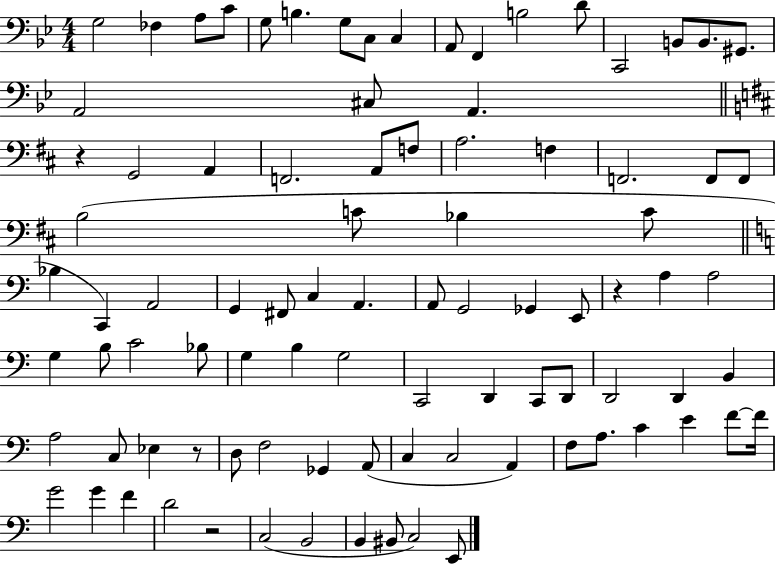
X:1
T:
M:4/4
L:1/8
K:Bb clef=bass
G,4 _F,2 A, C | G, =B,3 G, C, C,2 | A,, F,,2 =B,4 D | C,,4 =B,, =B,,3/2 ^G,,3/2 |
A,,4 ^C, A,,3 ||
K:D clef=bass
z2 G,,4 A,,2 | =F,,6 A,, =F, | A,6 =F,2 | =F,,6 =F,, =F,, |
(B,4 =C _B,2 =C ||
K:C clef=bass
_B,2 C,,2) A,,4 | G,,2 ^F,, C,2 A,,3 | A,, G,,4 _G,,2 E,, | z2 A,2 A,4 |
G,2 B, C4 _B, | G,2 B,2 G,4 | C,,4 D,,2 C,, D,, | D,,4 D,,2 B,,2 |
A,4 C, _E,2 z | D, F,4 _G,,2 (A,, | C,2 C,4 A,,2) | F, A,3/2 C2 E2 F- F/2 |
G4 G2 F2 | D4 z4 | (C,4 B,,4 | B,,2 ^B,, C,4) E,, |]